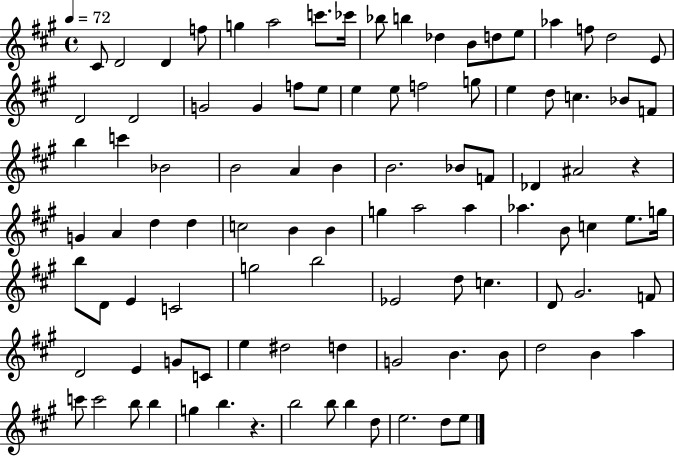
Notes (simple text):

C#4/e D4/h D4/q F5/e G5/q A5/h C6/e. Cb6/s Bb5/e B5/q Db5/q B4/e D5/e E5/e Ab5/q F5/e D5/h E4/e D4/h D4/h G4/h G4/q F5/e E5/e E5/q E5/e F5/h G5/e E5/q D5/e C5/q. Bb4/e F4/e B5/q C6/q Bb4/h B4/h A4/q B4/q B4/h. Bb4/e F4/e Db4/q A#4/h R/q G4/q A4/q D5/q D5/q C5/h B4/q B4/q G5/q A5/h A5/q Ab5/q. B4/e C5/q E5/e. G5/s B5/e D4/e E4/q C4/h G5/h B5/h Eb4/h D5/e C5/q. D4/e G#4/h. F4/e D4/h E4/q G4/e C4/e E5/q D#5/h D5/q G4/h B4/q. B4/e D5/h B4/q A5/q C6/e C6/h B5/e B5/q G5/q B5/q. R/q. B5/h B5/e B5/q D5/e E5/h. D5/e E5/e